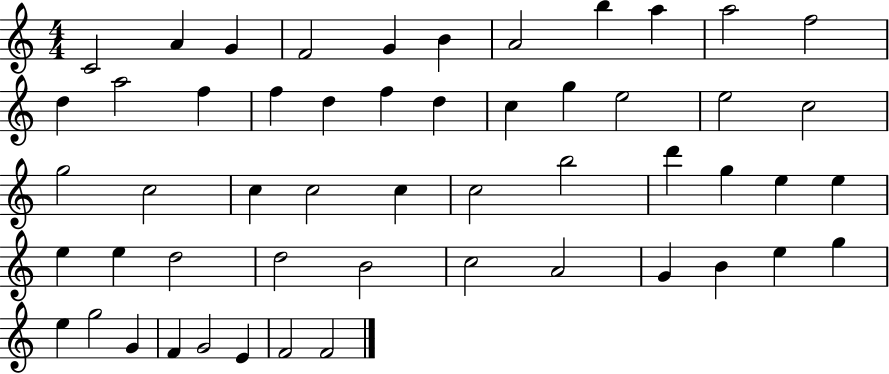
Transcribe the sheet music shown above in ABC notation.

X:1
T:
M:4/4
L:1/8
K:C
C4 A2 G2 | F4 G2 B2 | A4 b2 a2 | a4 f4 |
d2 a4 f2 | f2 d2 f2 d2 | c2 g2 e4 | e4 c4 |
g4 c4 | c2 c4 c2 | c4 b4 | d'2 g2 e2 e2 |
e2 e2 d4 | d4 B4 | c4 A4 | G2 B2 e2 g2 |
e2 g4 G2 | F2 G4 E2 | F4 F4 |]